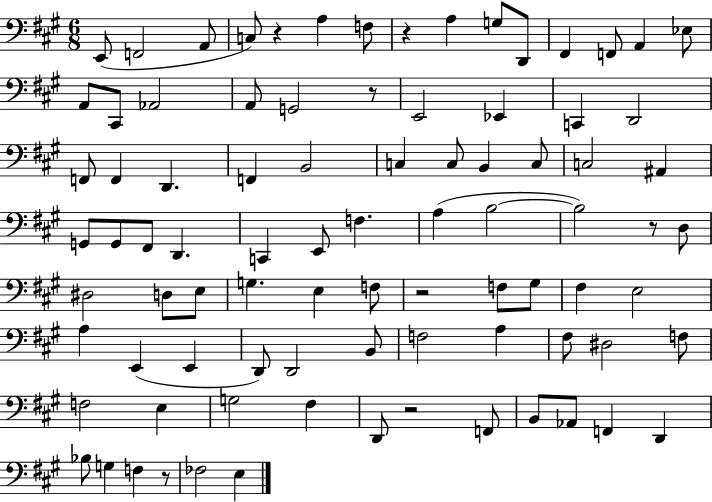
E2/e F2/h A2/e C3/e R/q A3/q F3/e R/q A3/q G3/e D2/e F#2/q F2/e A2/q Eb3/e A2/e C#2/e Ab2/h A2/e G2/h R/e E2/h Eb2/q C2/q D2/h F2/e F2/q D2/q. F2/q B2/h C3/q C3/e B2/q C3/e C3/h A#2/q G2/e G2/e F#2/e D2/q. C2/q E2/e F3/q. A3/q B3/h B3/h R/e D3/e D#3/h D3/e E3/e G3/q. E3/q F3/e R/h F3/e G#3/e F#3/q E3/h A3/q E2/q E2/q D2/e D2/h B2/e F3/h A3/q F#3/e D#3/h F3/e F3/h E3/q G3/h F#3/q D2/e R/h F2/e B2/e Ab2/e F2/q D2/q Bb3/e G3/q F3/q R/e Fb3/h E3/q